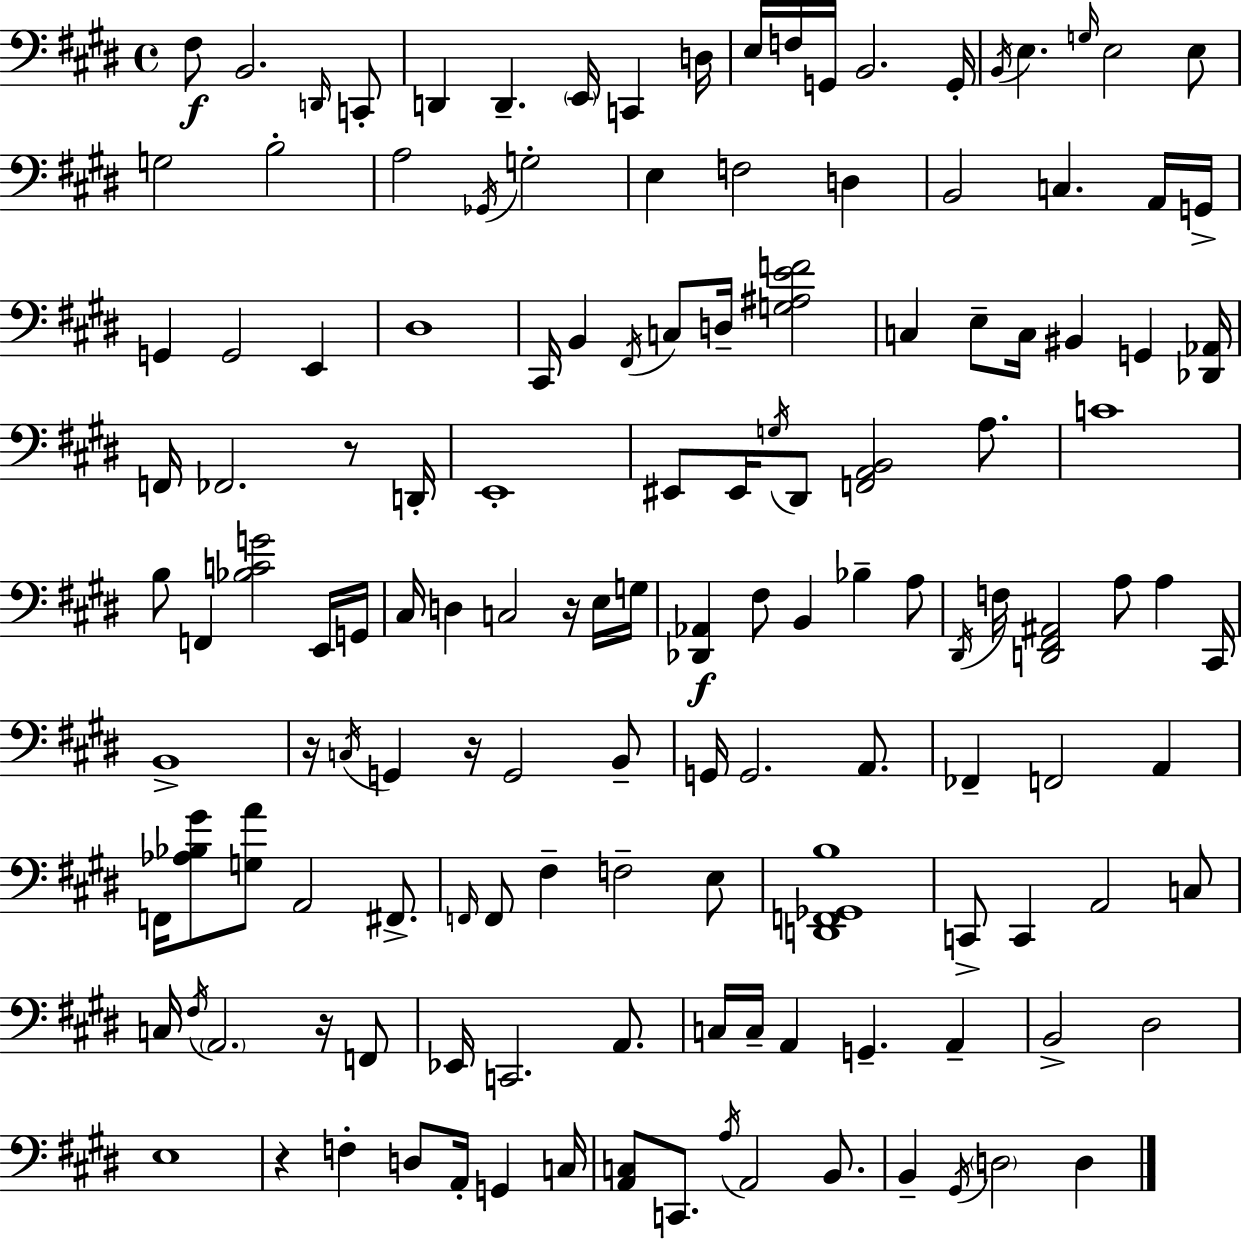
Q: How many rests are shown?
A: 6